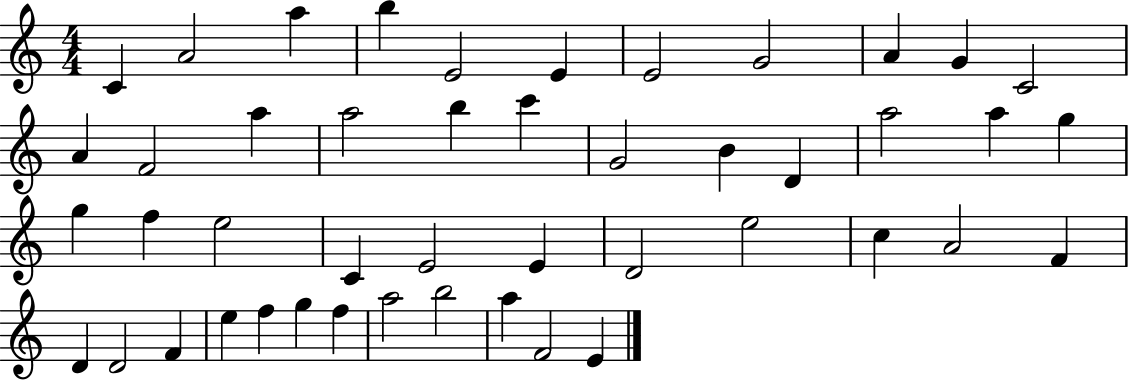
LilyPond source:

{
  \clef treble
  \numericTimeSignature
  \time 4/4
  \key c \major
  c'4 a'2 a''4 | b''4 e'2 e'4 | e'2 g'2 | a'4 g'4 c'2 | \break a'4 f'2 a''4 | a''2 b''4 c'''4 | g'2 b'4 d'4 | a''2 a''4 g''4 | \break g''4 f''4 e''2 | c'4 e'2 e'4 | d'2 e''2 | c''4 a'2 f'4 | \break d'4 d'2 f'4 | e''4 f''4 g''4 f''4 | a''2 b''2 | a''4 f'2 e'4 | \break \bar "|."
}